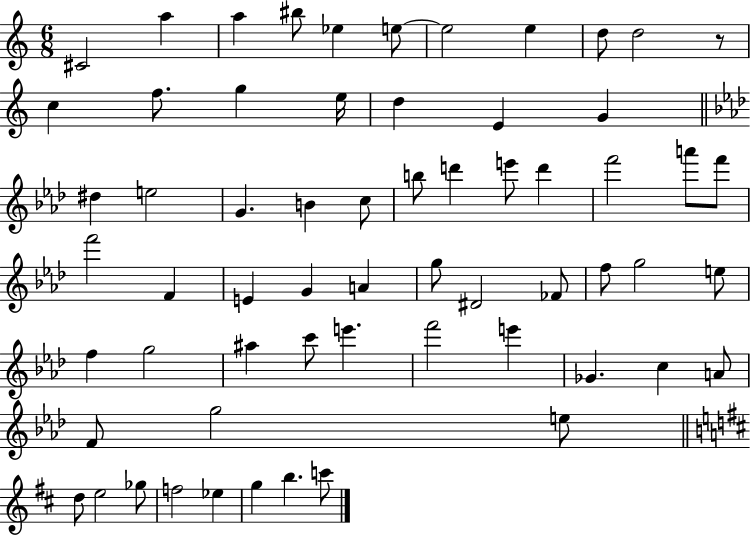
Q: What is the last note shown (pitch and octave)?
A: C6